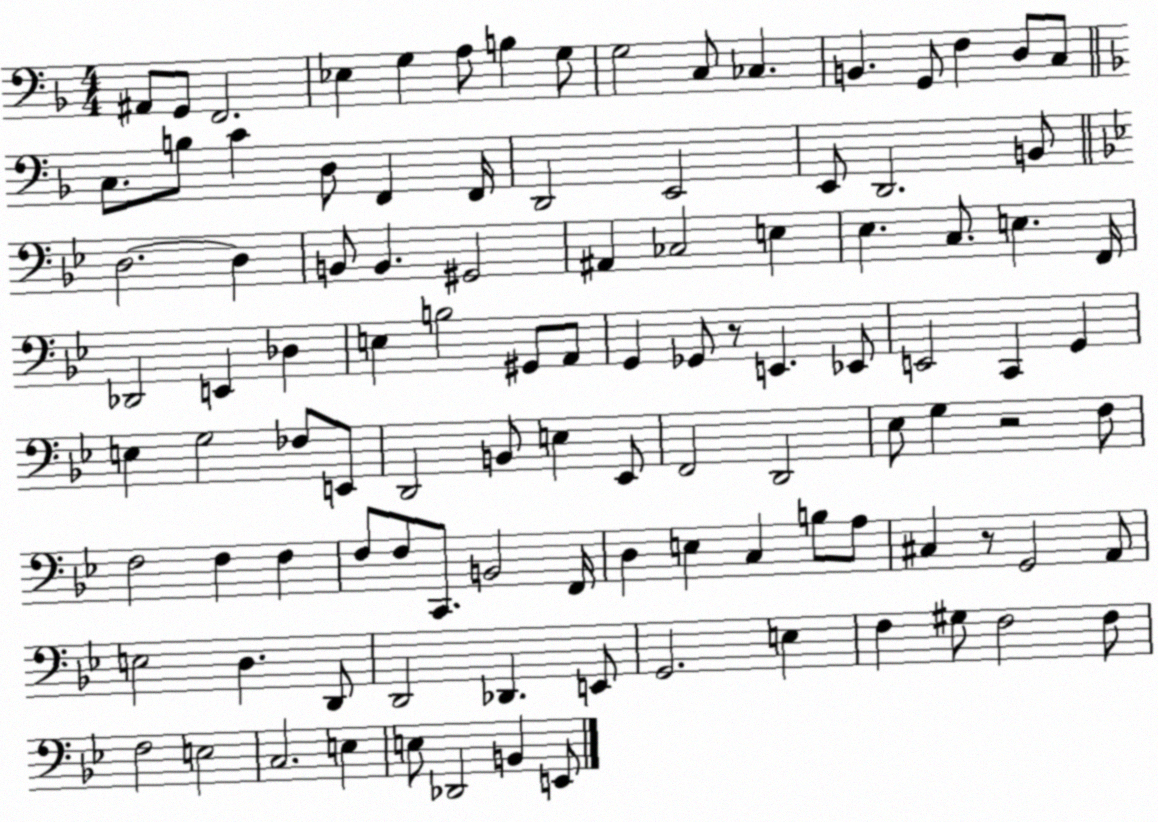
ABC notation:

X:1
T:
M:4/4
L:1/8
K:F clef=bass
^A,, G,, F,,6 | _E,2 G,2 A, =B,2 G, | G,4 C, _C,3 | =B,,3 G,, F,2 D, C, ||
K:Dm clef=bass
C,3/2 =B, C2 D, F,,2 F,,/2 | D,,4 E,,4 | E,, D,,6 =B,, ||
K:Bb clef=bass
D,6- D,2 | =B,, =B,,3 ^G,,4 | ^A,,2 _C,4 =E,2 | E,3 C,3/2 =E,3 F,,/2 |
_D,,4 =E,,2 _D,2 | =E,2 =B,4 ^G,, A,, | G,,2 _G,, z =E,,3 _E,, | =E,,4 C,,2 G,,2 |
=E,2 G,4 _F, =E,, | D,,4 =B,, =E,2 _E,, | F,,4 D,,4 | E, G,2 z4 F, |
F,4 F,2 F,2 | F, F, C,,3/2 =B,,4 F,,/2 | D,2 =E,2 C,2 =B, A, | ^C,2 z G,,4 A,, |
=E,4 D,3 D,, | D,,4 _D,,3 =E,, | G,,6 =E,2 | F,2 ^G, F,4 F, |
F,4 =E,4 | C,6 =E,2 | =E, _D,,4 =B,,2 =E,, |]